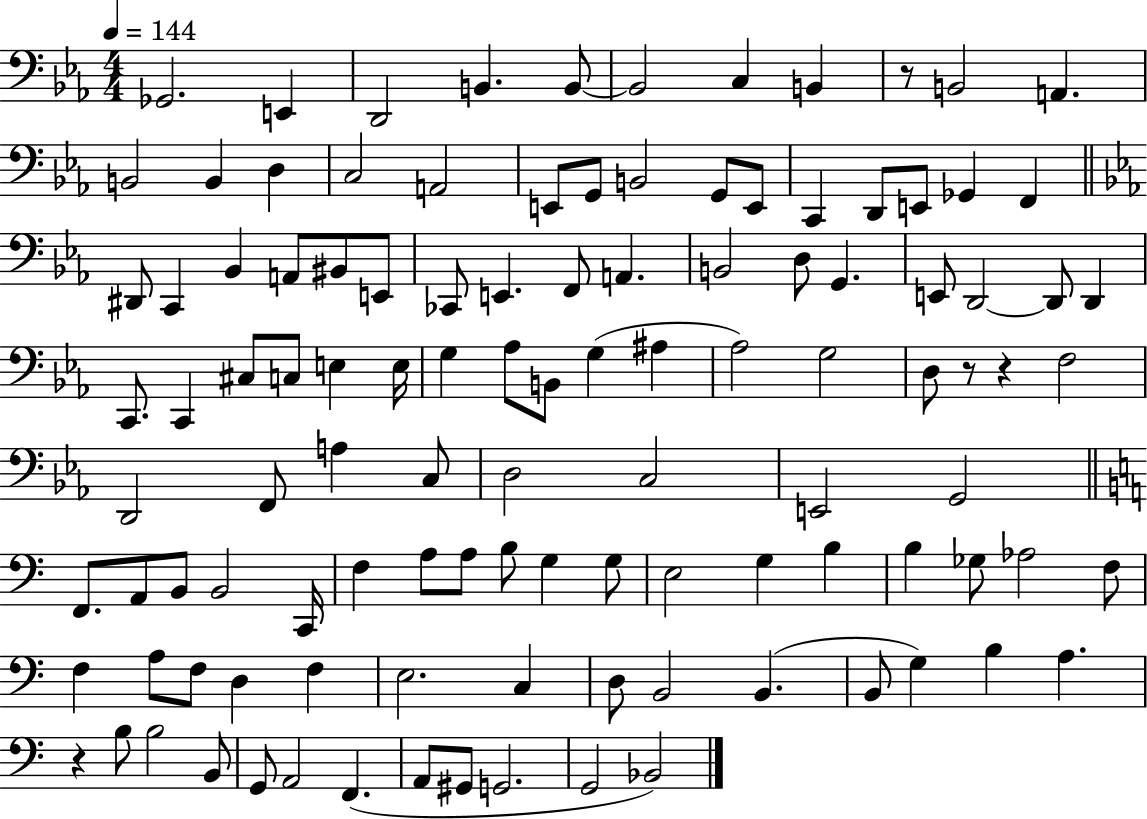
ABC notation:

X:1
T:
M:4/4
L:1/8
Q:1/4=144
K:Eb clef=bass
_G,,6 =E,,2 | D,,4 =B,,3 =B,,- | =B,,4 C,2 =B,,2 | z =B,,4 =A,,3 |
=B,,4 =B,,2 D,2 | C,4 =A,,4 | =E,, G,, =B,,4 G,, =E,, | C,,2 D,, =E,, _G,,2 F,,2 ||
K:Eb clef=bass
^D,, C,,2 B,,2 =A,, ^B,, =E,, | _C,, =E,,3 F,, =A,,3 | =B,,4 D, G,,3 | =E,, D,,4- D,, D,,2 |
C,,3/2 C,,2 ^C, =C, =E,2 =E,/2 | G,2 A, =B,, (G,2 ^A,2 | A,4) G,4 | D, z z2 F,4 |
D,,4 F,, =A,2 C, | D,4 C,4 | =E,,4 G,,4 ||
K:C clef=bass
F,,3/2 A,, B,, B,,4 C,,/2 | F,2 A, A, B, G,2 G, | E,4 G,2 B,2 | B,2 _G, _A,4 F, |
F,2 A, F, D,2 F,2 | E,6 C,2 | D, B,,4 (B,,3 | B,, G,2) B,2 A,3 |
z2 B, B,4 B,, | G,, A,,4 (F,,3 | A,, ^G,, =G,,6 | G,,4 _B,,4) |]